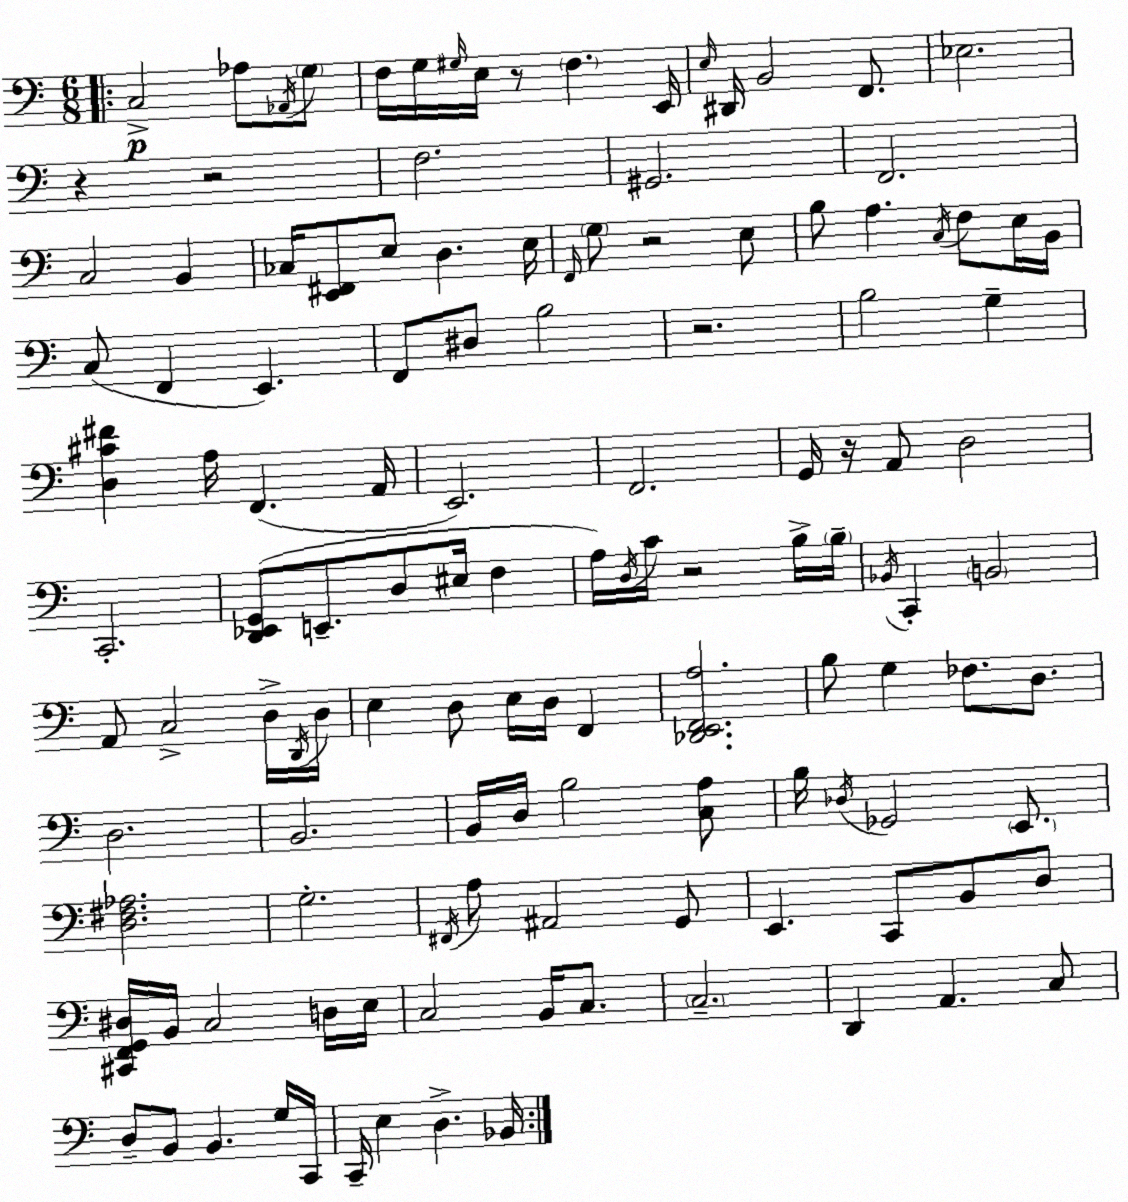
X:1
T:
M:6/8
L:1/8
K:C clef=bass
|: !p!!accent!C,4 _A, {/_A,,/2} G, | F,/2 G,/2 {^G,/2} E,/2 z F,3 E,,/2 | {E,/2} ^D,,/2 B,,4 F,,3/2 | _E,6 |
z2 z4 | F,6 | ^G,,6 | F,,6 |
C,4 B,,2 | _C,/2 [E,,^F,,] E, D,3 E,/2 | {F,,/2} G, z4 E, | B, A,3 {/C,/2} F, E,/2 B,,/2 |
(C, F,,2 E,,3) | F,, ^D, B,4 | z6 | B,4 !tenuto!G,2 |
[D,^C^F]2 A,/2 (=F,,3 A,,/2 | E,,6) | F,,6 | G,,/2 z/2 A,, D,4 |
.C,,6 | ([D,,_E,,G,,] !tenuto!=E,,3/2 D, ^E,/2 F,2 | A,/2) {/D,/2} C/2 z4 !accent!B,/2 !tenuto!B,/2 | {/_B,,/2} .C,,2 =B,,4 |
A,, !accent!C,4 !accent!D,/2 {/D,,/2} D,/2 | E,2 D, E,/2 D,/2 F,,2 | [_D,,E,,F,,A,]6 | B, G,2 _F,3/2 D,3/2 |
D,6 | B,,6 | B,,/2 D,/2 B,4 [C,A,] | B,/2 {/_D,/2} _G,,4 E,,3/2 |
[D,^F,_A,]6 | .G,6 | {/^F,,/2} A, ^A,,4 G,, | E,,3 C,, B,, D, |
[^C,,F,,G,,^D,]/2 B,,/2 =C,4 =D,/2 E,/2 | C,4 B,,/2 C,3/2 | !tenuto!C,6 | D,,2 A,,3 C, |
!tenuto!D, B,, B,,3 G,/2 C,,/2 | !tenuto!C,,/2 E,2 !accent!D,3 _B,,/2 :|